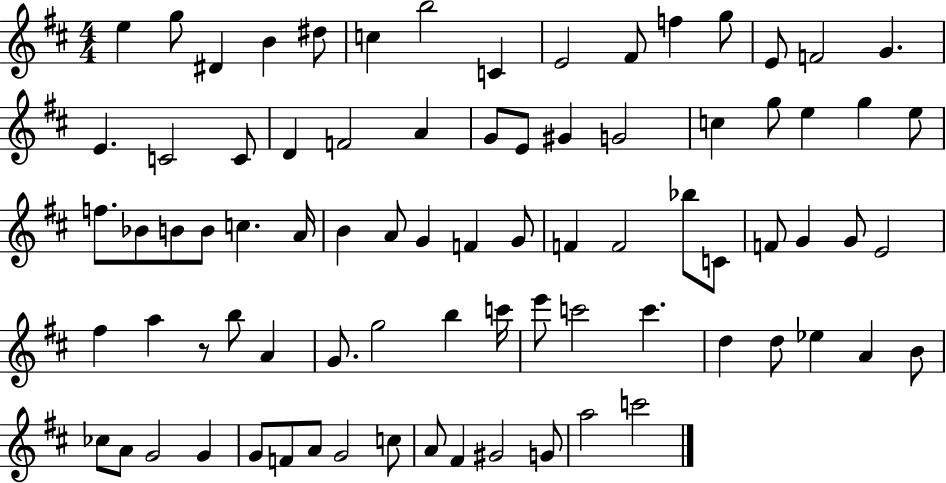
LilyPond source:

{
  \clef treble
  \numericTimeSignature
  \time 4/4
  \key d \major
  e''4 g''8 dis'4 b'4 dis''8 | c''4 b''2 c'4 | e'2 fis'8 f''4 g''8 | e'8 f'2 g'4. | \break e'4. c'2 c'8 | d'4 f'2 a'4 | g'8 e'8 gis'4 g'2 | c''4 g''8 e''4 g''4 e''8 | \break f''8. bes'8 b'8 b'8 c''4. a'16 | b'4 a'8 g'4 f'4 g'8 | f'4 f'2 bes''8 c'8 | f'8 g'4 g'8 e'2 | \break fis''4 a''4 r8 b''8 a'4 | g'8. g''2 b''4 c'''16 | e'''8 c'''2 c'''4. | d''4 d''8 ees''4 a'4 b'8 | \break ces''8 a'8 g'2 g'4 | g'8 f'8 a'8 g'2 c''8 | a'8 fis'4 gis'2 g'8 | a''2 c'''2 | \break \bar "|."
}